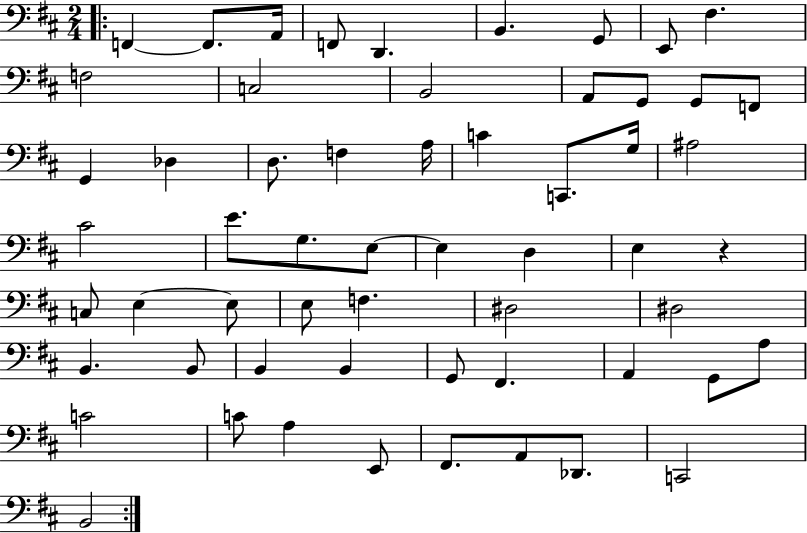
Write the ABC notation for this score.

X:1
T:
M:2/4
L:1/8
K:D clef=bass
|: =F,,2- =F,,3/2 A,,/2 | =F,, D,,3 | B,,3 G,, | E,, F,3 |
=F,4 | =C,4 | B,,4 | A,, G,, G,, =F,, |
G,,2 _D,2 | D,3/2 =F,2 A,/2 | =C2 =C,,3/2 G,/2 | ^A,4 |
C4 | E3/2 G,3/2 E,- | E,2 D,2 | E,2 z2 |
=C, E,2- E, | E, =F,3 | ^D,4 | ^D,4 |
B,,3 B,, | B,,2 B,,2 | G,, F,,3 | A,,2 G,, A, |
=C4 | =C A,2 E,, | F,,3/2 A,, _D,,3/2 | =C,,4 |
B,,4 :|